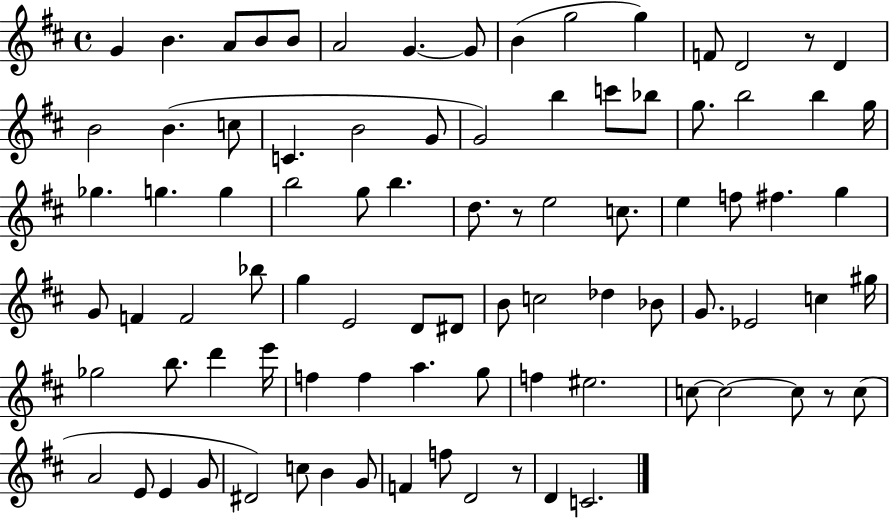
X:1
T:
M:C
L:1/8
K:D
G2 B3 A B B | A4 G3- G | (B2 g4 g2) | =F D4 z D2 |
B4 (B3 =c | =C3 B4 G | G4) b2 =c' _b | g3/2 b4 b2 g/2 |
_g3 =g3 =g2 | b4 g b3 | d3/2 z e4 =c3/2 | e2 =f ^f3 g2 |
G =F2 =F4 _b | g2 E4 D ^D | B =c4 _d2 _B | G3/2 _E4 =c2 ^g/2 |
_g4 b3/2 d'2 e'/2 | =f2 =f2 a3 g | =f2 ^e6 | =c- =c4- =c z (=c |
A4 E E2 G | ^D4) =c B2 G | =F2 =f D4 z | D2 =C6 |]